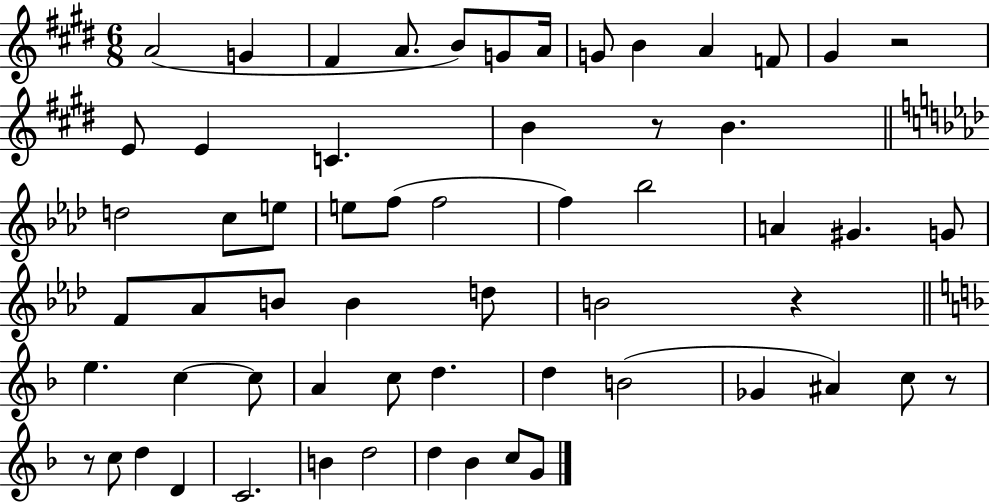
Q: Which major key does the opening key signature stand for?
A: E major